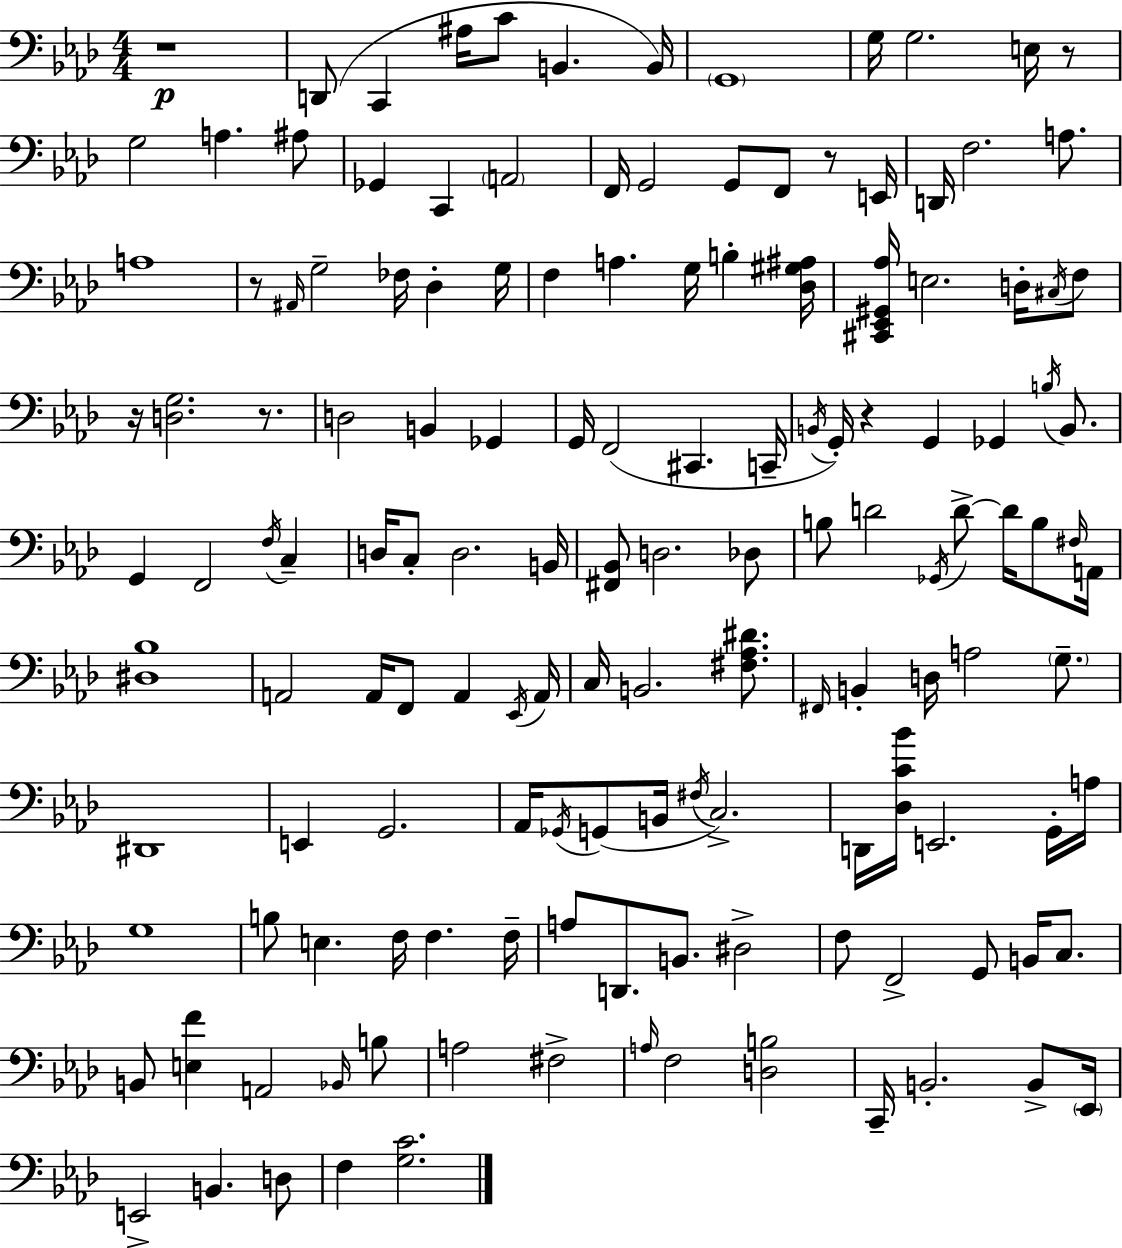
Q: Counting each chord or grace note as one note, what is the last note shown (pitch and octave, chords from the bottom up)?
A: [G3,C4]